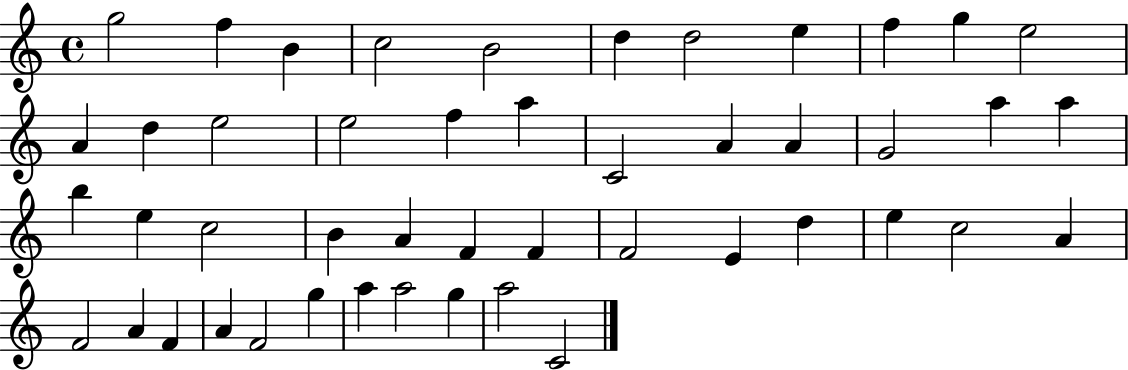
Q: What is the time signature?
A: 4/4